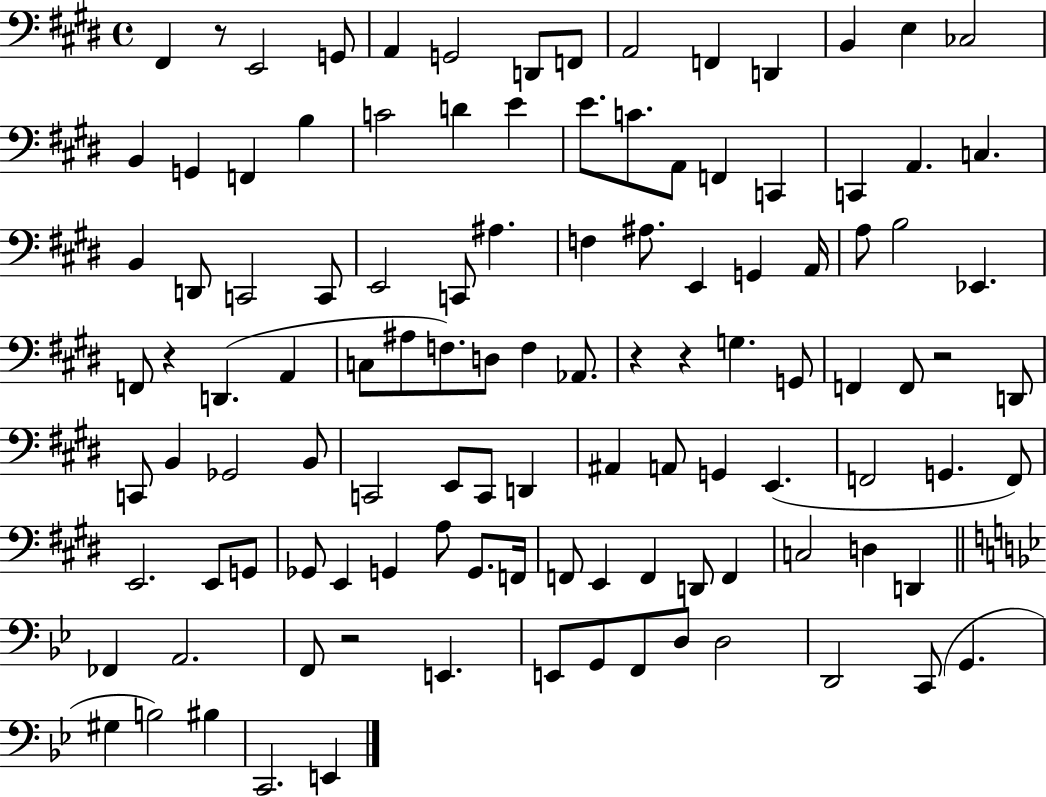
X:1
T:
M:C
L:1/8
K:E clef=bass
F,,2 z E,,4 =G,, | A,,2 =G,,4 =D,, =F,, | A,,4 =F,,2 =D,,2 | B,,2 E,2 _C,4 |
B,,2 =G,,2 =F,,2 B,2 | =C4 =D2 E2 | E3/2 =C3/2 A,, =F,,2 =C,,2 | =C,,2 A,,3 =C,3 |
B,,2 =D,, =C,,4 =C,, | E,,4 =C,, ^A,3 | =F,2 ^A,3/2 E,,2 =G,,2 =A,,/2 | A, B,4 _E,,3 |
=F,, z2 (=D,,3 A,,2 | =C, ^A, =F,3/2) =D, =F,2 _A,,3/2 | z2 z2 =G,3 =G,, | =F,,2 =F,, z4 =D,, |
=C,, B,,2 _G,,4 B,, | =C,,4 E,, =C,, =D,,2 | ^A,,2 =A,, =G,,2 (E,,3 | =F,,4 =G,,3 =F,,) |
E,,6 E,, =G,, | _G,, E,,2 =G,,2 A, =G,,3/2 =F,,/2 | =F,, E,,2 =F,,2 =D,, =F,,2 | =C,4 =D,2 =D,,2 ||
K:Bb clef=bass
_F,,2 A,,6 | F,, z4 =E,,3 | =E,, G,, F,, D, D,4 | D,,4 (C,, G,,3 |
^G,2 =B,4) ^B,2 | C,,6 =E,,2 |]